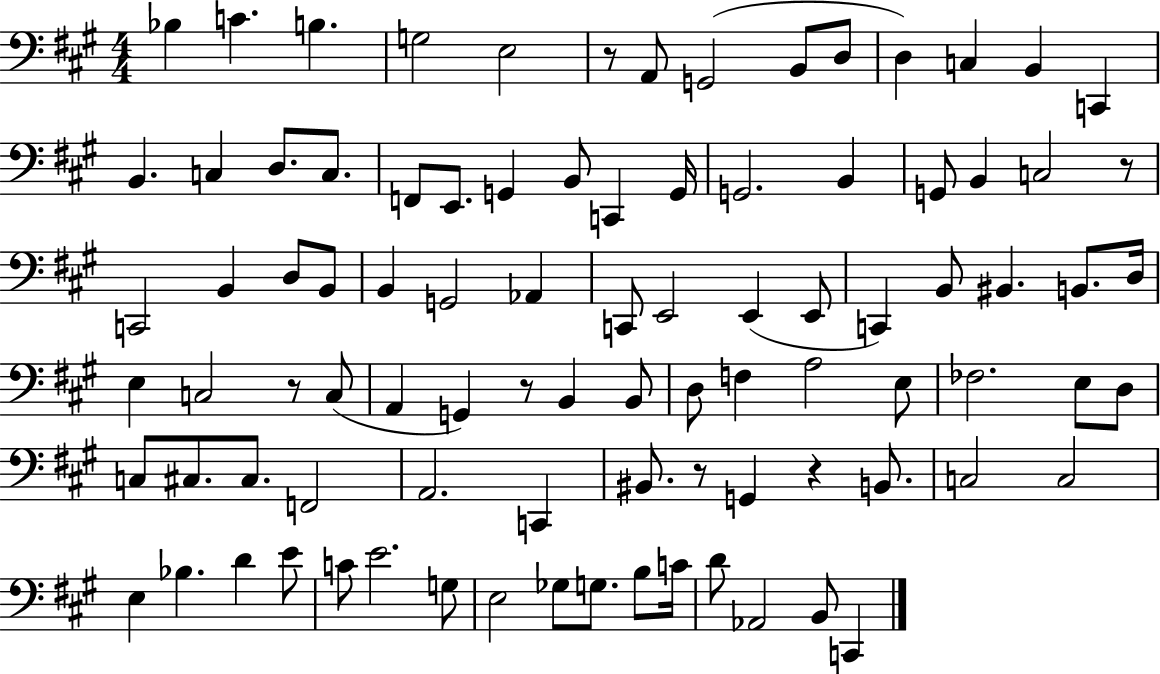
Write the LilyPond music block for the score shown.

{
  \clef bass
  \numericTimeSignature
  \time 4/4
  \key a \major
  bes4 c'4. b4. | g2 e2 | r8 a,8 g,2( b,8 d8 | d4) c4 b,4 c,4 | \break b,4. c4 d8. c8. | f,8 e,8. g,4 b,8 c,4 g,16 | g,2. b,4 | g,8 b,4 c2 r8 | \break c,2 b,4 d8 b,8 | b,4 g,2 aes,4 | c,8 e,2 e,4( e,8 | c,4) b,8 bis,4. b,8. d16 | \break e4 c2 r8 c8( | a,4 g,4) r8 b,4 b,8 | d8 f4 a2 e8 | fes2. e8 d8 | \break c8 cis8. cis8. f,2 | a,2. c,4 | bis,8. r8 g,4 r4 b,8. | c2 c2 | \break e4 bes4. d'4 e'8 | c'8 e'2. g8 | e2 ges8 g8. b8 c'16 | d'8 aes,2 b,8 c,4 | \break \bar "|."
}